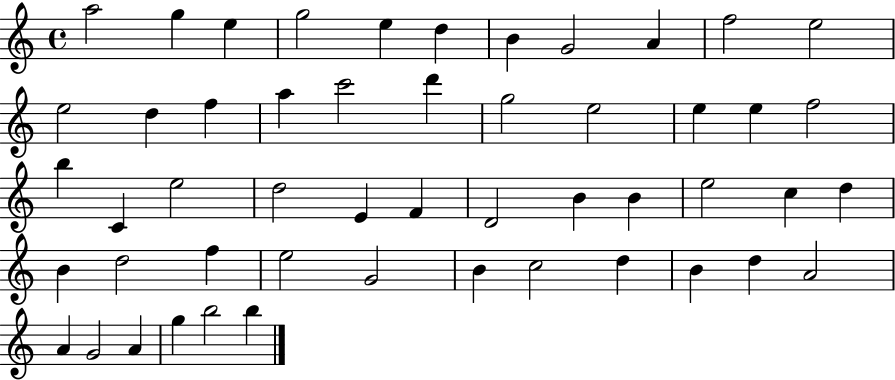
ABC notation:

X:1
T:
M:C
L:1/8
K:C
a4 g2 e2 | g4 e2 d2 | B2 G4 A2 | f4 e4 |
e4 d2 f2 | a2 c'4 d'2 | g4 e4 | e2 e2 f4 |
b2 C2 e4 | d4 E2 F2 | D4 B2 B2 | e4 c2 d2 |
B2 d4 f2 | e4 G4 | B2 c4 d2 | B2 d2 A4 |
A2 G4 A2 | g2 b4 b2 |]